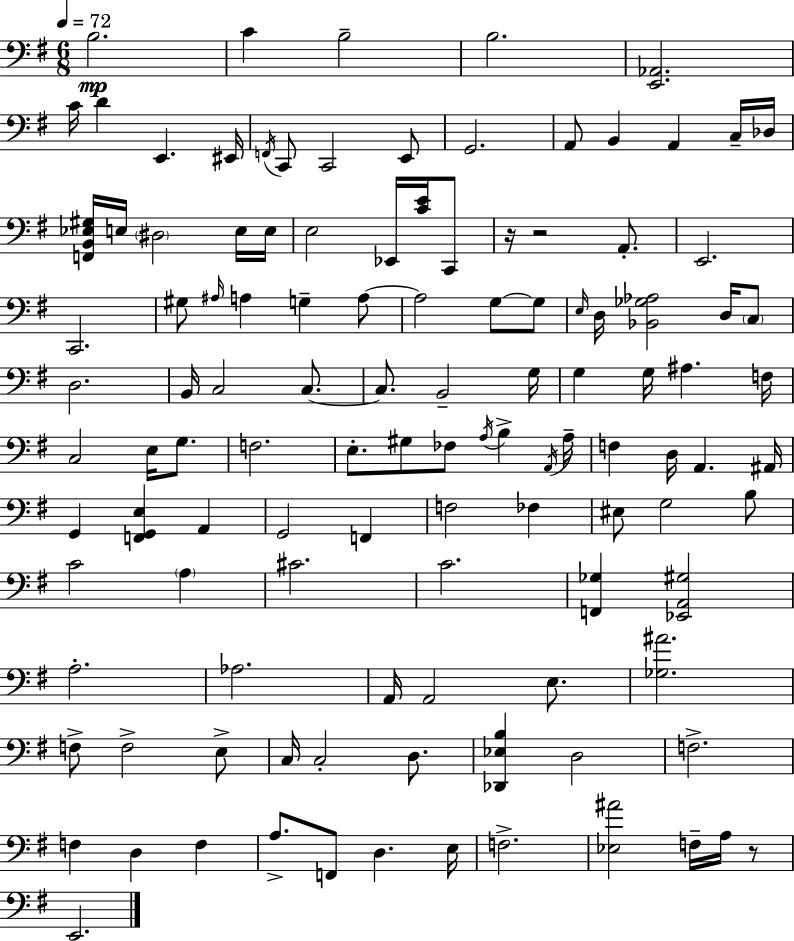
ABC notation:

X:1
T:
M:6/8
L:1/8
Q:1/4=72
K:Em clef=bass
!mp!B,6 | C2 !tenuto!B,4 | B,6 | [E,,_A,,]6 |
C/2 D2 E,,3 ^E,,/2 | {/=F,,/2} C,, C,,4 E,, | G,,6 | A,, B,,2 A,,2 !tenuto!C,/2 _D,/2 |
[=F,,B,,_E,^G,]/2 =E,/2 ^D,4 =E,/2 =E,/2 | E,4 _E,,/2 [C=E]/2 C,, | z/2 z4 .A,,3/2 | E,,6 |
C,,6 | ^G, {^A,/2} =A,2 !tenuto!=G,2 =A,- | A,4 G,- G, | {E,/2} D,/2 [_B,,_G,_A,]4 D,/2 C, |
D,6 | B,,/2 C,4 C,3/2- | C,3/2 !tenuto!B,,4 G,/2 | G,2 G,/2 ^A,3 =F,/2 |
C,4 E,/2 G,3/2 | =F,6 | .E,3/2 ^G, _F, {/A,/2} !accent!B,2 {/A,,/2} !tenuto!A,/2 | =F,2 D,/2 A,,3 ^A,,/2 |
G,,2 [=F,,G,,E,]2 A,,2 | G,,4 =F,,2 | =F,4 _F,2 | ^E, G,4 B, |
C4 A,2 | ^C6 | C6 | [=F,,_G,]2 [_E,,A,,^G,]4 |
.A,6 | _A,6 | A,,/2 A,,4 E,3/2 | [_G,^A]6 |
!accent!=F, !accent!=F,4 !accent!E, | C,/2 .C,4 D,3/2 | [_D,,_E,B,]2 =D,4 | !accent!=F,6 |
=F,2 D,2 =F,2 | !accent!A,3/2 =F,, D,3 E,/2 | !accent!=F,6 | [_E,^A]4 !tenuto!=F,/2 =A,/2 z |
E,,6 |]